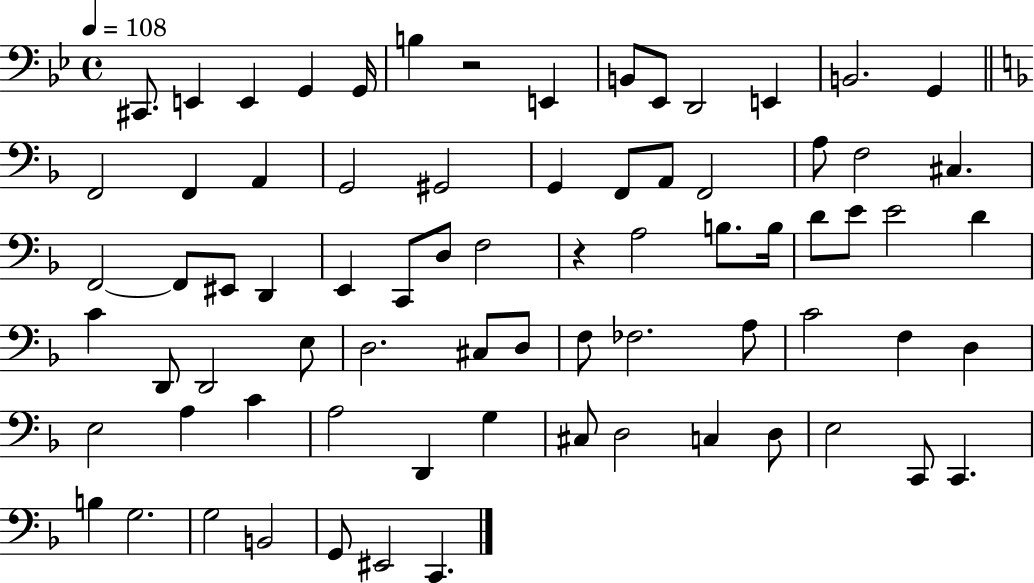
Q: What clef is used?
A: bass